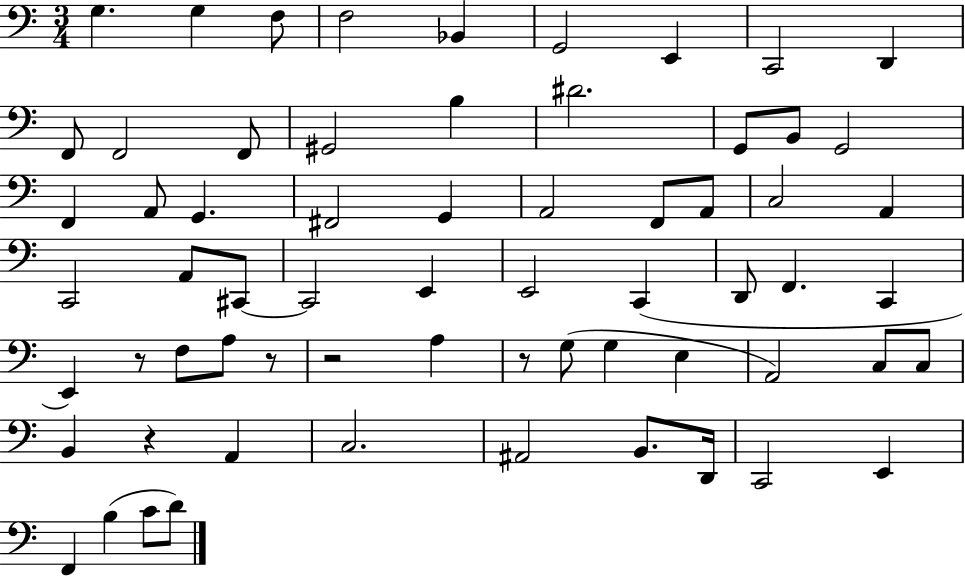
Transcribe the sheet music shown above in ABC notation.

X:1
T:
M:3/4
L:1/8
K:C clef=bass
G,3 G,2 F, | F,4 _B,,2 | G,,4 E,,2 | C,,4 D,,2 |
F,, F,,4 F,, | ^G,,4 B,2 | ^D6 | G,, B,, G,,4 |
F,,2 A,, G,,3 | ^F,,4 G,,2 | A,,4 F,, A,, | C,4 A,,2 |
C,,4 A,, ^C,,- | ^C,,4 E,,2 | E,,4 (C,,2 | D,, F,,3 C,,2 |
E,,2) z F, A, z | z4 A,2 | z (G, G,2 E,2 | A,,4) C, C, |
B,,2 z2 A,,2 | C,6 | ^A,,4 B,,3/2 D,,/2 | C,,4 E,,2 |
F,,2 (B,2 C D) |]